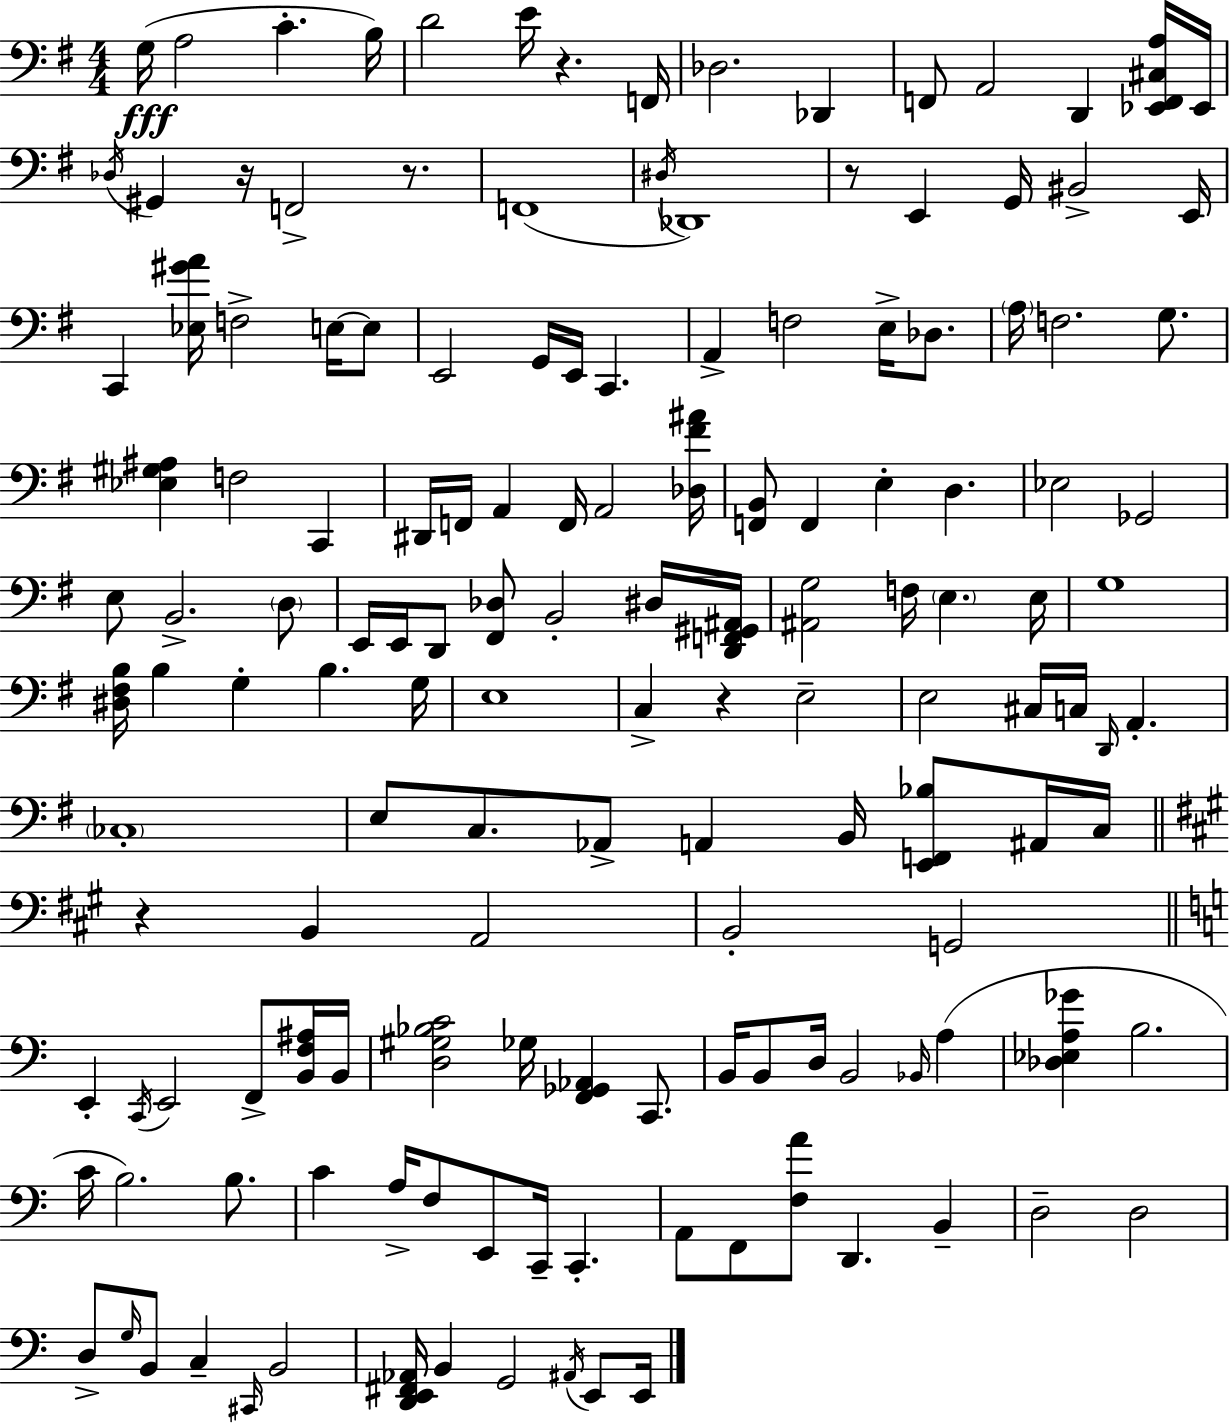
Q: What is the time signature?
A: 4/4